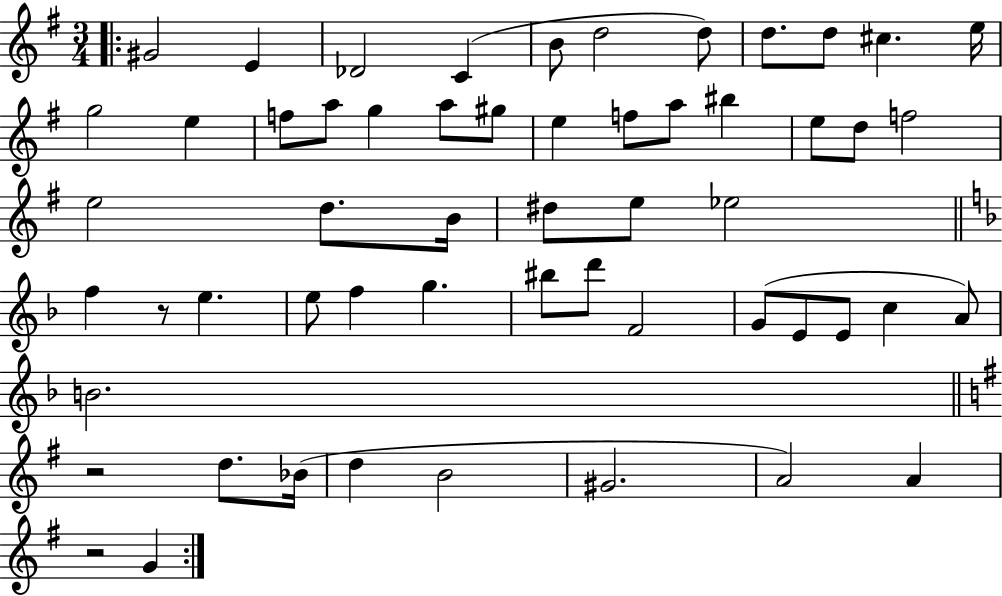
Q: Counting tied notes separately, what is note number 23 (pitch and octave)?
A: E5